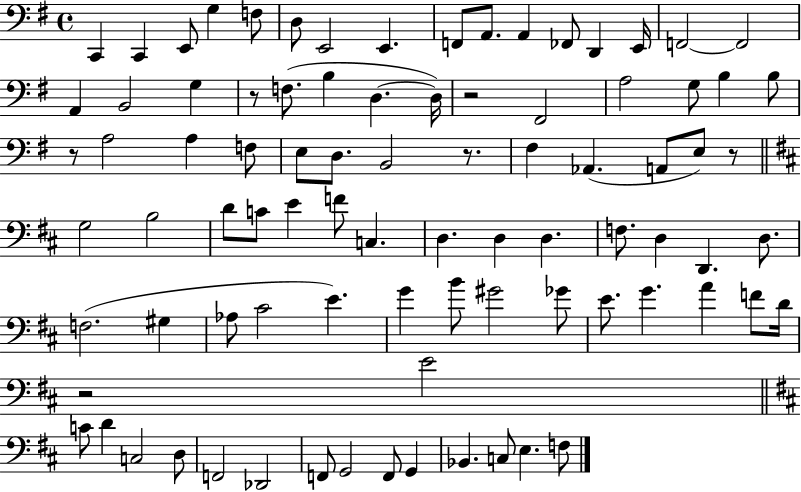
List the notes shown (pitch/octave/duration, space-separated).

C2/q C2/q E2/e G3/q F3/e D3/e E2/h E2/q. F2/e A2/e. A2/q Fb2/e D2/q E2/s F2/h F2/h A2/q B2/h G3/q R/e F3/e. B3/q D3/q. D3/s R/h F#2/h A3/h G3/e B3/q B3/e R/e A3/h A3/q F3/e E3/e D3/e. B2/h R/e. F#3/q Ab2/q. A2/e E3/e R/e G3/h B3/h D4/e C4/e E4/q F4/e C3/q. D3/q. D3/q D3/q. F3/e. D3/q D2/q. D3/e. F3/h. G#3/q Ab3/e C#4/h E4/q. G4/q B4/e G#4/h Gb4/e E4/e. G4/q. A4/q F4/e D4/s R/h E4/h C4/e D4/q C3/h D3/e F2/h Db2/h F2/e G2/h F2/e G2/q Bb2/q. C3/e E3/q. F3/e